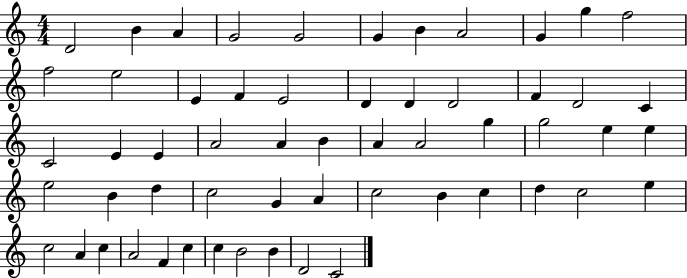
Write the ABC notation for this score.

X:1
T:
M:4/4
L:1/8
K:C
D4 B2 A2 | G4 G4 | G2 B2 A4 | G2 g2 f4 |
f4 e4 | E2 F2 E4 | D2 D2 D4 | F2 D4 C2 |
C4 E2 E2 | A4 A2 B2 | A2 A4 g2 | g4 e2 e2 |
e4 B2 d2 | c4 G2 A2 | c4 B2 c2 | d2 c4 e2 |
c4 A2 c2 | A4 F2 c2 | c2 B4 B2 | D4 C4 |]